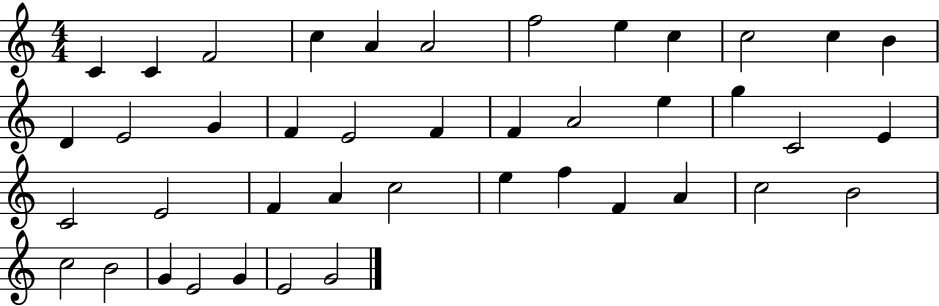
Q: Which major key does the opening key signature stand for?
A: C major